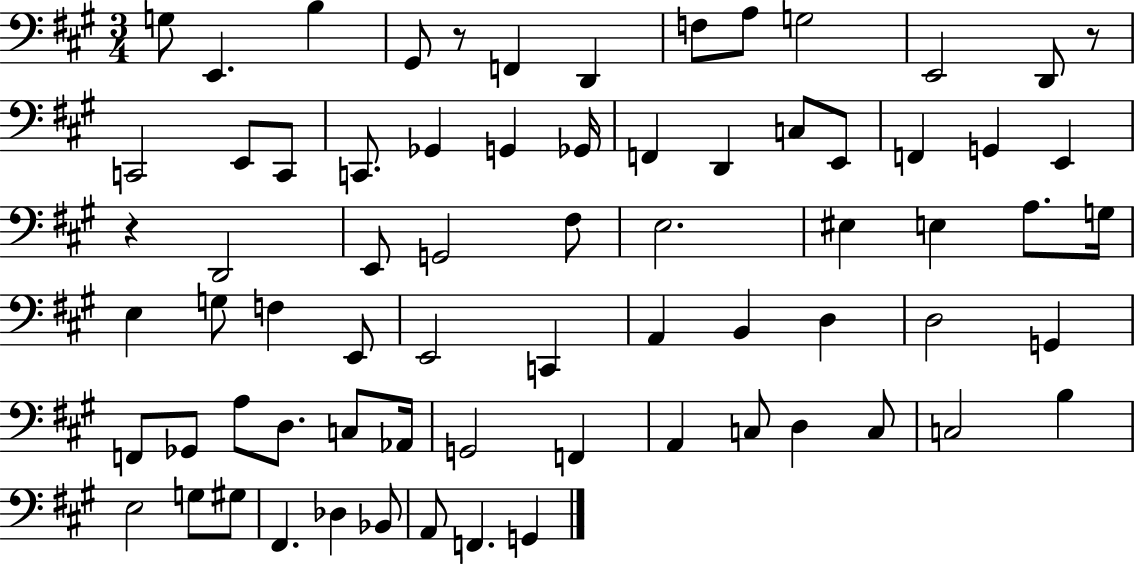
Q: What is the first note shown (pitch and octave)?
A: G3